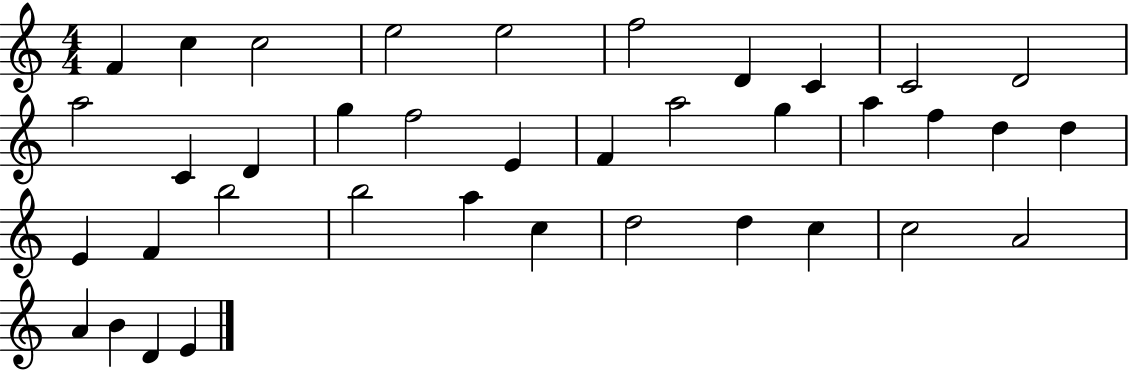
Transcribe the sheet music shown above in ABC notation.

X:1
T:
M:4/4
L:1/8
K:C
F2 c2 c4 | e4 e4 | f4 D2 C2 | C4 D4 |
a4 C2 D2 | g2 f4 E2 | F2 a4 g2 | a2 f2 d2 d2 |
E2 F2 b4 | b4 a2 c2 | d4 d2 c2 | c4 A4 |
A2 B2 D2 E2 |]